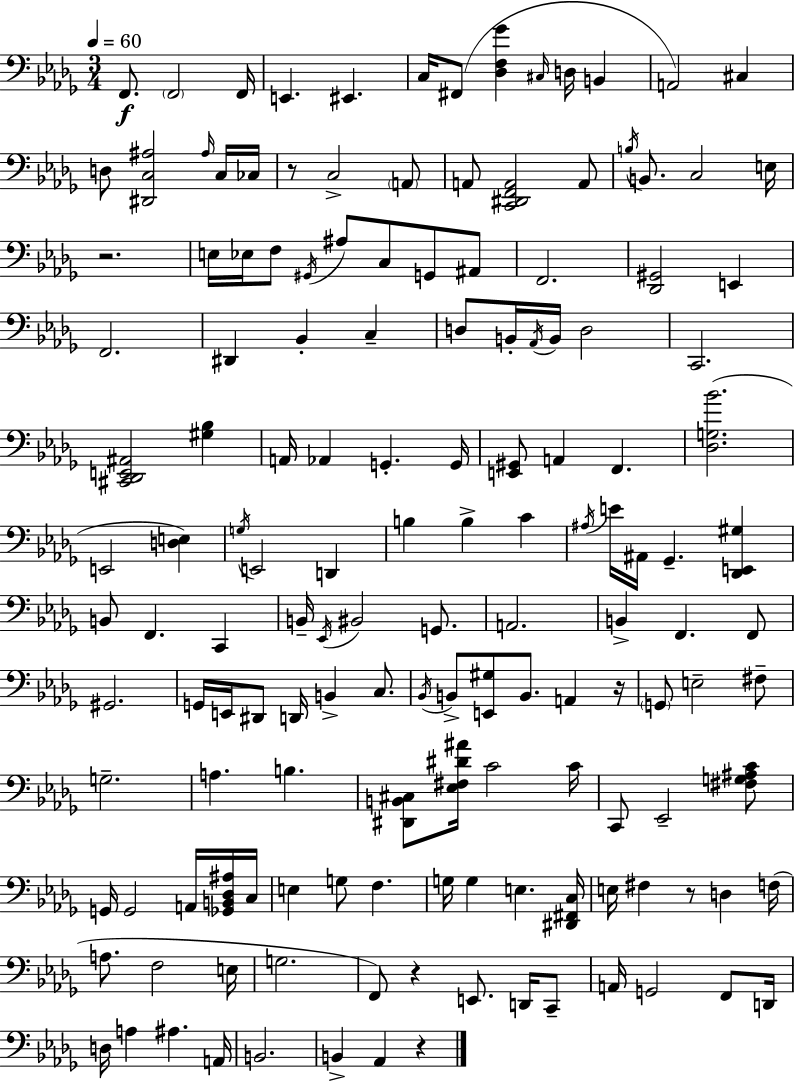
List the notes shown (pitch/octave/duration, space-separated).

F2/e. F2/h F2/s E2/q. E#2/q. C3/s F#2/e [Db3,F3,Gb4]/q {C#3/s} D3/s B2/q A2/h C#3/q D3/e [D#2,C3,A#3]/h {A#3/s} C3/s Cb3/s R/e C3/h A2/e A2/e [C2,D#2,F2,A2]/h A2/e {B3/s} B2/e. C3/h E3/s R/h. E3/s Eb3/s F3/e {G#2/s} A#3/e C3/e G2/e A#2/e F2/h. [Db2,G#2]/h E2/q F2/h. D#2/q Bb2/q C3/q D3/e B2/s {Ab2/s} B2/s D3/h C2/h. [C#2,Db2,E2,A#2]/h [G#3,Bb3]/q A2/s Ab2/q G2/q. G2/s [E2,G#2]/e A2/q F2/q. [Db3,G3,Bb4]/h. E2/h [D3,E3]/q {G3/s} E2/h D2/q B3/q B3/q C4/q {A#3/s} E4/s A#2/s Gb2/q. [Db2,E2,G#3]/q B2/e F2/q. C2/q B2/s {Eb2/s} B#2/h G2/e. A2/h. B2/q F2/q. F2/e G#2/h. G2/s E2/s D#2/e D2/s B2/q C3/e. {Bb2/s} B2/e [E2,G#3]/e B2/e. A2/q R/s G2/e E3/h F#3/e G3/h. A3/q. B3/q. [D#2,B2,C#3]/e [Eb3,F#3,D#4,A#4]/s C4/h C4/s C2/e Eb2/h [F#3,G3,A#3,C4]/e G2/s G2/h A2/s [Gb2,B2,Db3,A#3]/s C3/s E3/q G3/e F3/q. G3/s G3/q E3/q. [D#2,F#2,C3]/s E3/s F#3/q R/e D3/q F3/s A3/e. F3/h E3/s G3/h. F2/e R/q E2/e. D2/s C2/e A2/s G2/h F2/e D2/s D3/s A3/q A#3/q. A2/s B2/h. B2/q Ab2/q R/q